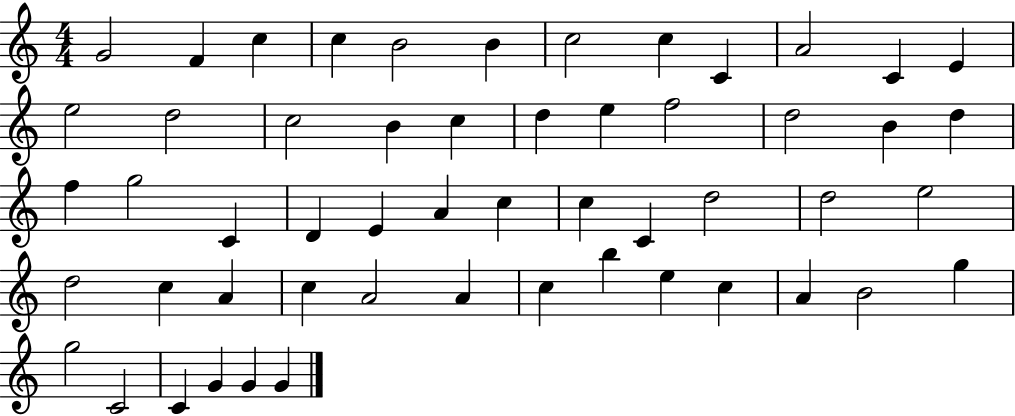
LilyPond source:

{
  \clef treble
  \numericTimeSignature
  \time 4/4
  \key c \major
  g'2 f'4 c''4 | c''4 b'2 b'4 | c''2 c''4 c'4 | a'2 c'4 e'4 | \break e''2 d''2 | c''2 b'4 c''4 | d''4 e''4 f''2 | d''2 b'4 d''4 | \break f''4 g''2 c'4 | d'4 e'4 a'4 c''4 | c''4 c'4 d''2 | d''2 e''2 | \break d''2 c''4 a'4 | c''4 a'2 a'4 | c''4 b''4 e''4 c''4 | a'4 b'2 g''4 | \break g''2 c'2 | c'4 g'4 g'4 g'4 | \bar "|."
}